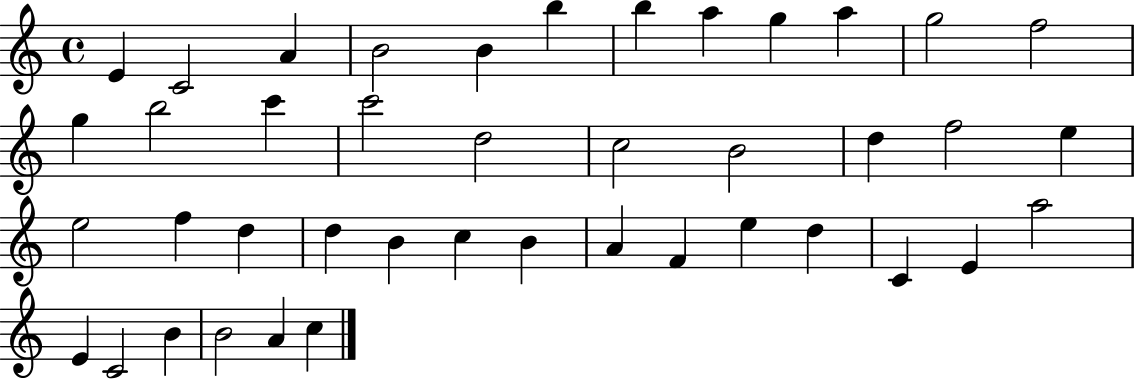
{
  \clef treble
  \time 4/4
  \defaultTimeSignature
  \key c \major
  e'4 c'2 a'4 | b'2 b'4 b''4 | b''4 a''4 g''4 a''4 | g''2 f''2 | \break g''4 b''2 c'''4 | c'''2 d''2 | c''2 b'2 | d''4 f''2 e''4 | \break e''2 f''4 d''4 | d''4 b'4 c''4 b'4 | a'4 f'4 e''4 d''4 | c'4 e'4 a''2 | \break e'4 c'2 b'4 | b'2 a'4 c''4 | \bar "|."
}